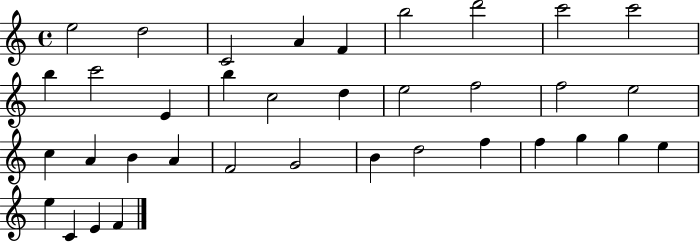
{
  \clef treble
  \time 4/4
  \defaultTimeSignature
  \key c \major
  e''2 d''2 | c'2 a'4 f'4 | b''2 d'''2 | c'''2 c'''2 | \break b''4 c'''2 e'4 | b''4 c''2 d''4 | e''2 f''2 | f''2 e''2 | \break c''4 a'4 b'4 a'4 | f'2 g'2 | b'4 d''2 f''4 | f''4 g''4 g''4 e''4 | \break e''4 c'4 e'4 f'4 | \bar "|."
}